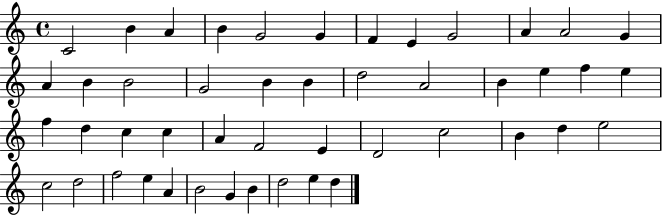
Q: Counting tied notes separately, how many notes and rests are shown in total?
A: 47